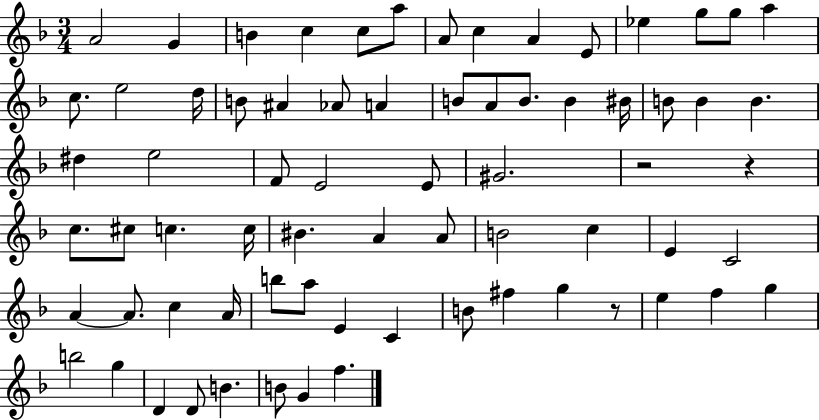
A4/h G4/q B4/q C5/q C5/e A5/e A4/e C5/q A4/q E4/e Eb5/q G5/e G5/e A5/q C5/e. E5/h D5/s B4/e A#4/q Ab4/e A4/q B4/e A4/e B4/e. B4/q B#4/s B4/e B4/q B4/q. D#5/q E5/h F4/e E4/h E4/e G#4/h. R/h R/q C5/e. C#5/e C5/q. C5/s B#4/q. A4/q A4/e B4/h C5/q E4/q C4/h A4/q A4/e. C5/q A4/s B5/e A5/e E4/q C4/q B4/e F#5/q G5/q R/e E5/q F5/q G5/q B5/h G5/q D4/q D4/e B4/q. B4/e G4/q F5/q.